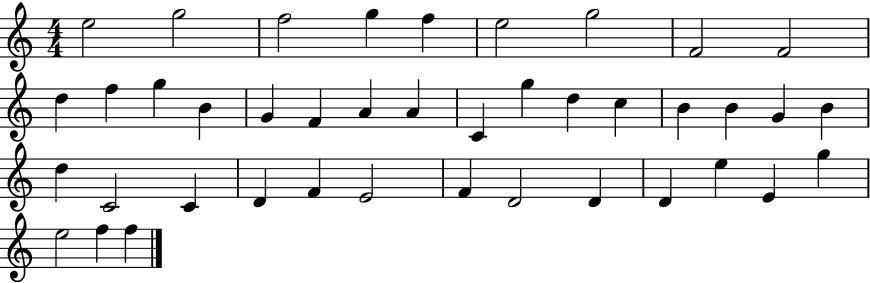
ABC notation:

X:1
T:
M:4/4
L:1/8
K:C
e4 g4 | f4 g2 f2 | e4 g4 | F4 F4 |
d2 f2 g2 B2 | G2 F2 A2 A2 | C2 g2 d2 c2 | B2 B2 G2 B2 |
d2 C4 C2 | D2 F2 E4 | F2 D4 D2 | D2 e2 E2 g2 |
e4 f2 f2 |]